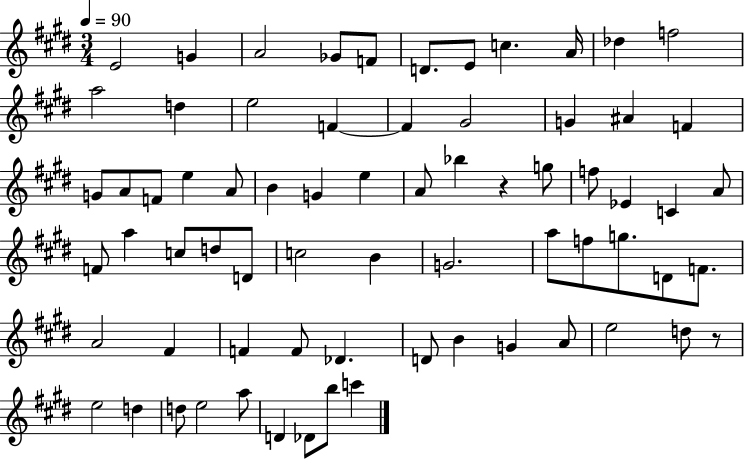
{
  \clef treble
  \numericTimeSignature
  \time 3/4
  \key e \major
  \tempo 4 = 90
  e'2 g'4 | a'2 ges'8 f'8 | d'8. e'8 c''4. a'16 | des''4 f''2 | \break a''2 d''4 | e''2 f'4~ | f'4 gis'2 | g'4 ais'4 f'4 | \break g'8 a'8 f'8 e''4 a'8 | b'4 g'4 e''4 | a'8 bes''4 r4 g''8 | f''8 ees'4 c'4 a'8 | \break f'8 a''4 c''8 d''8 d'8 | c''2 b'4 | g'2. | a''8 f''8 g''8. d'8 f'8. | \break a'2 fis'4 | f'4 f'8 des'4. | d'8 b'4 g'4 a'8 | e''2 d''8 r8 | \break e''2 d''4 | d''8 e''2 a''8 | d'4 des'8 b''8 c'''4 | \bar "|."
}